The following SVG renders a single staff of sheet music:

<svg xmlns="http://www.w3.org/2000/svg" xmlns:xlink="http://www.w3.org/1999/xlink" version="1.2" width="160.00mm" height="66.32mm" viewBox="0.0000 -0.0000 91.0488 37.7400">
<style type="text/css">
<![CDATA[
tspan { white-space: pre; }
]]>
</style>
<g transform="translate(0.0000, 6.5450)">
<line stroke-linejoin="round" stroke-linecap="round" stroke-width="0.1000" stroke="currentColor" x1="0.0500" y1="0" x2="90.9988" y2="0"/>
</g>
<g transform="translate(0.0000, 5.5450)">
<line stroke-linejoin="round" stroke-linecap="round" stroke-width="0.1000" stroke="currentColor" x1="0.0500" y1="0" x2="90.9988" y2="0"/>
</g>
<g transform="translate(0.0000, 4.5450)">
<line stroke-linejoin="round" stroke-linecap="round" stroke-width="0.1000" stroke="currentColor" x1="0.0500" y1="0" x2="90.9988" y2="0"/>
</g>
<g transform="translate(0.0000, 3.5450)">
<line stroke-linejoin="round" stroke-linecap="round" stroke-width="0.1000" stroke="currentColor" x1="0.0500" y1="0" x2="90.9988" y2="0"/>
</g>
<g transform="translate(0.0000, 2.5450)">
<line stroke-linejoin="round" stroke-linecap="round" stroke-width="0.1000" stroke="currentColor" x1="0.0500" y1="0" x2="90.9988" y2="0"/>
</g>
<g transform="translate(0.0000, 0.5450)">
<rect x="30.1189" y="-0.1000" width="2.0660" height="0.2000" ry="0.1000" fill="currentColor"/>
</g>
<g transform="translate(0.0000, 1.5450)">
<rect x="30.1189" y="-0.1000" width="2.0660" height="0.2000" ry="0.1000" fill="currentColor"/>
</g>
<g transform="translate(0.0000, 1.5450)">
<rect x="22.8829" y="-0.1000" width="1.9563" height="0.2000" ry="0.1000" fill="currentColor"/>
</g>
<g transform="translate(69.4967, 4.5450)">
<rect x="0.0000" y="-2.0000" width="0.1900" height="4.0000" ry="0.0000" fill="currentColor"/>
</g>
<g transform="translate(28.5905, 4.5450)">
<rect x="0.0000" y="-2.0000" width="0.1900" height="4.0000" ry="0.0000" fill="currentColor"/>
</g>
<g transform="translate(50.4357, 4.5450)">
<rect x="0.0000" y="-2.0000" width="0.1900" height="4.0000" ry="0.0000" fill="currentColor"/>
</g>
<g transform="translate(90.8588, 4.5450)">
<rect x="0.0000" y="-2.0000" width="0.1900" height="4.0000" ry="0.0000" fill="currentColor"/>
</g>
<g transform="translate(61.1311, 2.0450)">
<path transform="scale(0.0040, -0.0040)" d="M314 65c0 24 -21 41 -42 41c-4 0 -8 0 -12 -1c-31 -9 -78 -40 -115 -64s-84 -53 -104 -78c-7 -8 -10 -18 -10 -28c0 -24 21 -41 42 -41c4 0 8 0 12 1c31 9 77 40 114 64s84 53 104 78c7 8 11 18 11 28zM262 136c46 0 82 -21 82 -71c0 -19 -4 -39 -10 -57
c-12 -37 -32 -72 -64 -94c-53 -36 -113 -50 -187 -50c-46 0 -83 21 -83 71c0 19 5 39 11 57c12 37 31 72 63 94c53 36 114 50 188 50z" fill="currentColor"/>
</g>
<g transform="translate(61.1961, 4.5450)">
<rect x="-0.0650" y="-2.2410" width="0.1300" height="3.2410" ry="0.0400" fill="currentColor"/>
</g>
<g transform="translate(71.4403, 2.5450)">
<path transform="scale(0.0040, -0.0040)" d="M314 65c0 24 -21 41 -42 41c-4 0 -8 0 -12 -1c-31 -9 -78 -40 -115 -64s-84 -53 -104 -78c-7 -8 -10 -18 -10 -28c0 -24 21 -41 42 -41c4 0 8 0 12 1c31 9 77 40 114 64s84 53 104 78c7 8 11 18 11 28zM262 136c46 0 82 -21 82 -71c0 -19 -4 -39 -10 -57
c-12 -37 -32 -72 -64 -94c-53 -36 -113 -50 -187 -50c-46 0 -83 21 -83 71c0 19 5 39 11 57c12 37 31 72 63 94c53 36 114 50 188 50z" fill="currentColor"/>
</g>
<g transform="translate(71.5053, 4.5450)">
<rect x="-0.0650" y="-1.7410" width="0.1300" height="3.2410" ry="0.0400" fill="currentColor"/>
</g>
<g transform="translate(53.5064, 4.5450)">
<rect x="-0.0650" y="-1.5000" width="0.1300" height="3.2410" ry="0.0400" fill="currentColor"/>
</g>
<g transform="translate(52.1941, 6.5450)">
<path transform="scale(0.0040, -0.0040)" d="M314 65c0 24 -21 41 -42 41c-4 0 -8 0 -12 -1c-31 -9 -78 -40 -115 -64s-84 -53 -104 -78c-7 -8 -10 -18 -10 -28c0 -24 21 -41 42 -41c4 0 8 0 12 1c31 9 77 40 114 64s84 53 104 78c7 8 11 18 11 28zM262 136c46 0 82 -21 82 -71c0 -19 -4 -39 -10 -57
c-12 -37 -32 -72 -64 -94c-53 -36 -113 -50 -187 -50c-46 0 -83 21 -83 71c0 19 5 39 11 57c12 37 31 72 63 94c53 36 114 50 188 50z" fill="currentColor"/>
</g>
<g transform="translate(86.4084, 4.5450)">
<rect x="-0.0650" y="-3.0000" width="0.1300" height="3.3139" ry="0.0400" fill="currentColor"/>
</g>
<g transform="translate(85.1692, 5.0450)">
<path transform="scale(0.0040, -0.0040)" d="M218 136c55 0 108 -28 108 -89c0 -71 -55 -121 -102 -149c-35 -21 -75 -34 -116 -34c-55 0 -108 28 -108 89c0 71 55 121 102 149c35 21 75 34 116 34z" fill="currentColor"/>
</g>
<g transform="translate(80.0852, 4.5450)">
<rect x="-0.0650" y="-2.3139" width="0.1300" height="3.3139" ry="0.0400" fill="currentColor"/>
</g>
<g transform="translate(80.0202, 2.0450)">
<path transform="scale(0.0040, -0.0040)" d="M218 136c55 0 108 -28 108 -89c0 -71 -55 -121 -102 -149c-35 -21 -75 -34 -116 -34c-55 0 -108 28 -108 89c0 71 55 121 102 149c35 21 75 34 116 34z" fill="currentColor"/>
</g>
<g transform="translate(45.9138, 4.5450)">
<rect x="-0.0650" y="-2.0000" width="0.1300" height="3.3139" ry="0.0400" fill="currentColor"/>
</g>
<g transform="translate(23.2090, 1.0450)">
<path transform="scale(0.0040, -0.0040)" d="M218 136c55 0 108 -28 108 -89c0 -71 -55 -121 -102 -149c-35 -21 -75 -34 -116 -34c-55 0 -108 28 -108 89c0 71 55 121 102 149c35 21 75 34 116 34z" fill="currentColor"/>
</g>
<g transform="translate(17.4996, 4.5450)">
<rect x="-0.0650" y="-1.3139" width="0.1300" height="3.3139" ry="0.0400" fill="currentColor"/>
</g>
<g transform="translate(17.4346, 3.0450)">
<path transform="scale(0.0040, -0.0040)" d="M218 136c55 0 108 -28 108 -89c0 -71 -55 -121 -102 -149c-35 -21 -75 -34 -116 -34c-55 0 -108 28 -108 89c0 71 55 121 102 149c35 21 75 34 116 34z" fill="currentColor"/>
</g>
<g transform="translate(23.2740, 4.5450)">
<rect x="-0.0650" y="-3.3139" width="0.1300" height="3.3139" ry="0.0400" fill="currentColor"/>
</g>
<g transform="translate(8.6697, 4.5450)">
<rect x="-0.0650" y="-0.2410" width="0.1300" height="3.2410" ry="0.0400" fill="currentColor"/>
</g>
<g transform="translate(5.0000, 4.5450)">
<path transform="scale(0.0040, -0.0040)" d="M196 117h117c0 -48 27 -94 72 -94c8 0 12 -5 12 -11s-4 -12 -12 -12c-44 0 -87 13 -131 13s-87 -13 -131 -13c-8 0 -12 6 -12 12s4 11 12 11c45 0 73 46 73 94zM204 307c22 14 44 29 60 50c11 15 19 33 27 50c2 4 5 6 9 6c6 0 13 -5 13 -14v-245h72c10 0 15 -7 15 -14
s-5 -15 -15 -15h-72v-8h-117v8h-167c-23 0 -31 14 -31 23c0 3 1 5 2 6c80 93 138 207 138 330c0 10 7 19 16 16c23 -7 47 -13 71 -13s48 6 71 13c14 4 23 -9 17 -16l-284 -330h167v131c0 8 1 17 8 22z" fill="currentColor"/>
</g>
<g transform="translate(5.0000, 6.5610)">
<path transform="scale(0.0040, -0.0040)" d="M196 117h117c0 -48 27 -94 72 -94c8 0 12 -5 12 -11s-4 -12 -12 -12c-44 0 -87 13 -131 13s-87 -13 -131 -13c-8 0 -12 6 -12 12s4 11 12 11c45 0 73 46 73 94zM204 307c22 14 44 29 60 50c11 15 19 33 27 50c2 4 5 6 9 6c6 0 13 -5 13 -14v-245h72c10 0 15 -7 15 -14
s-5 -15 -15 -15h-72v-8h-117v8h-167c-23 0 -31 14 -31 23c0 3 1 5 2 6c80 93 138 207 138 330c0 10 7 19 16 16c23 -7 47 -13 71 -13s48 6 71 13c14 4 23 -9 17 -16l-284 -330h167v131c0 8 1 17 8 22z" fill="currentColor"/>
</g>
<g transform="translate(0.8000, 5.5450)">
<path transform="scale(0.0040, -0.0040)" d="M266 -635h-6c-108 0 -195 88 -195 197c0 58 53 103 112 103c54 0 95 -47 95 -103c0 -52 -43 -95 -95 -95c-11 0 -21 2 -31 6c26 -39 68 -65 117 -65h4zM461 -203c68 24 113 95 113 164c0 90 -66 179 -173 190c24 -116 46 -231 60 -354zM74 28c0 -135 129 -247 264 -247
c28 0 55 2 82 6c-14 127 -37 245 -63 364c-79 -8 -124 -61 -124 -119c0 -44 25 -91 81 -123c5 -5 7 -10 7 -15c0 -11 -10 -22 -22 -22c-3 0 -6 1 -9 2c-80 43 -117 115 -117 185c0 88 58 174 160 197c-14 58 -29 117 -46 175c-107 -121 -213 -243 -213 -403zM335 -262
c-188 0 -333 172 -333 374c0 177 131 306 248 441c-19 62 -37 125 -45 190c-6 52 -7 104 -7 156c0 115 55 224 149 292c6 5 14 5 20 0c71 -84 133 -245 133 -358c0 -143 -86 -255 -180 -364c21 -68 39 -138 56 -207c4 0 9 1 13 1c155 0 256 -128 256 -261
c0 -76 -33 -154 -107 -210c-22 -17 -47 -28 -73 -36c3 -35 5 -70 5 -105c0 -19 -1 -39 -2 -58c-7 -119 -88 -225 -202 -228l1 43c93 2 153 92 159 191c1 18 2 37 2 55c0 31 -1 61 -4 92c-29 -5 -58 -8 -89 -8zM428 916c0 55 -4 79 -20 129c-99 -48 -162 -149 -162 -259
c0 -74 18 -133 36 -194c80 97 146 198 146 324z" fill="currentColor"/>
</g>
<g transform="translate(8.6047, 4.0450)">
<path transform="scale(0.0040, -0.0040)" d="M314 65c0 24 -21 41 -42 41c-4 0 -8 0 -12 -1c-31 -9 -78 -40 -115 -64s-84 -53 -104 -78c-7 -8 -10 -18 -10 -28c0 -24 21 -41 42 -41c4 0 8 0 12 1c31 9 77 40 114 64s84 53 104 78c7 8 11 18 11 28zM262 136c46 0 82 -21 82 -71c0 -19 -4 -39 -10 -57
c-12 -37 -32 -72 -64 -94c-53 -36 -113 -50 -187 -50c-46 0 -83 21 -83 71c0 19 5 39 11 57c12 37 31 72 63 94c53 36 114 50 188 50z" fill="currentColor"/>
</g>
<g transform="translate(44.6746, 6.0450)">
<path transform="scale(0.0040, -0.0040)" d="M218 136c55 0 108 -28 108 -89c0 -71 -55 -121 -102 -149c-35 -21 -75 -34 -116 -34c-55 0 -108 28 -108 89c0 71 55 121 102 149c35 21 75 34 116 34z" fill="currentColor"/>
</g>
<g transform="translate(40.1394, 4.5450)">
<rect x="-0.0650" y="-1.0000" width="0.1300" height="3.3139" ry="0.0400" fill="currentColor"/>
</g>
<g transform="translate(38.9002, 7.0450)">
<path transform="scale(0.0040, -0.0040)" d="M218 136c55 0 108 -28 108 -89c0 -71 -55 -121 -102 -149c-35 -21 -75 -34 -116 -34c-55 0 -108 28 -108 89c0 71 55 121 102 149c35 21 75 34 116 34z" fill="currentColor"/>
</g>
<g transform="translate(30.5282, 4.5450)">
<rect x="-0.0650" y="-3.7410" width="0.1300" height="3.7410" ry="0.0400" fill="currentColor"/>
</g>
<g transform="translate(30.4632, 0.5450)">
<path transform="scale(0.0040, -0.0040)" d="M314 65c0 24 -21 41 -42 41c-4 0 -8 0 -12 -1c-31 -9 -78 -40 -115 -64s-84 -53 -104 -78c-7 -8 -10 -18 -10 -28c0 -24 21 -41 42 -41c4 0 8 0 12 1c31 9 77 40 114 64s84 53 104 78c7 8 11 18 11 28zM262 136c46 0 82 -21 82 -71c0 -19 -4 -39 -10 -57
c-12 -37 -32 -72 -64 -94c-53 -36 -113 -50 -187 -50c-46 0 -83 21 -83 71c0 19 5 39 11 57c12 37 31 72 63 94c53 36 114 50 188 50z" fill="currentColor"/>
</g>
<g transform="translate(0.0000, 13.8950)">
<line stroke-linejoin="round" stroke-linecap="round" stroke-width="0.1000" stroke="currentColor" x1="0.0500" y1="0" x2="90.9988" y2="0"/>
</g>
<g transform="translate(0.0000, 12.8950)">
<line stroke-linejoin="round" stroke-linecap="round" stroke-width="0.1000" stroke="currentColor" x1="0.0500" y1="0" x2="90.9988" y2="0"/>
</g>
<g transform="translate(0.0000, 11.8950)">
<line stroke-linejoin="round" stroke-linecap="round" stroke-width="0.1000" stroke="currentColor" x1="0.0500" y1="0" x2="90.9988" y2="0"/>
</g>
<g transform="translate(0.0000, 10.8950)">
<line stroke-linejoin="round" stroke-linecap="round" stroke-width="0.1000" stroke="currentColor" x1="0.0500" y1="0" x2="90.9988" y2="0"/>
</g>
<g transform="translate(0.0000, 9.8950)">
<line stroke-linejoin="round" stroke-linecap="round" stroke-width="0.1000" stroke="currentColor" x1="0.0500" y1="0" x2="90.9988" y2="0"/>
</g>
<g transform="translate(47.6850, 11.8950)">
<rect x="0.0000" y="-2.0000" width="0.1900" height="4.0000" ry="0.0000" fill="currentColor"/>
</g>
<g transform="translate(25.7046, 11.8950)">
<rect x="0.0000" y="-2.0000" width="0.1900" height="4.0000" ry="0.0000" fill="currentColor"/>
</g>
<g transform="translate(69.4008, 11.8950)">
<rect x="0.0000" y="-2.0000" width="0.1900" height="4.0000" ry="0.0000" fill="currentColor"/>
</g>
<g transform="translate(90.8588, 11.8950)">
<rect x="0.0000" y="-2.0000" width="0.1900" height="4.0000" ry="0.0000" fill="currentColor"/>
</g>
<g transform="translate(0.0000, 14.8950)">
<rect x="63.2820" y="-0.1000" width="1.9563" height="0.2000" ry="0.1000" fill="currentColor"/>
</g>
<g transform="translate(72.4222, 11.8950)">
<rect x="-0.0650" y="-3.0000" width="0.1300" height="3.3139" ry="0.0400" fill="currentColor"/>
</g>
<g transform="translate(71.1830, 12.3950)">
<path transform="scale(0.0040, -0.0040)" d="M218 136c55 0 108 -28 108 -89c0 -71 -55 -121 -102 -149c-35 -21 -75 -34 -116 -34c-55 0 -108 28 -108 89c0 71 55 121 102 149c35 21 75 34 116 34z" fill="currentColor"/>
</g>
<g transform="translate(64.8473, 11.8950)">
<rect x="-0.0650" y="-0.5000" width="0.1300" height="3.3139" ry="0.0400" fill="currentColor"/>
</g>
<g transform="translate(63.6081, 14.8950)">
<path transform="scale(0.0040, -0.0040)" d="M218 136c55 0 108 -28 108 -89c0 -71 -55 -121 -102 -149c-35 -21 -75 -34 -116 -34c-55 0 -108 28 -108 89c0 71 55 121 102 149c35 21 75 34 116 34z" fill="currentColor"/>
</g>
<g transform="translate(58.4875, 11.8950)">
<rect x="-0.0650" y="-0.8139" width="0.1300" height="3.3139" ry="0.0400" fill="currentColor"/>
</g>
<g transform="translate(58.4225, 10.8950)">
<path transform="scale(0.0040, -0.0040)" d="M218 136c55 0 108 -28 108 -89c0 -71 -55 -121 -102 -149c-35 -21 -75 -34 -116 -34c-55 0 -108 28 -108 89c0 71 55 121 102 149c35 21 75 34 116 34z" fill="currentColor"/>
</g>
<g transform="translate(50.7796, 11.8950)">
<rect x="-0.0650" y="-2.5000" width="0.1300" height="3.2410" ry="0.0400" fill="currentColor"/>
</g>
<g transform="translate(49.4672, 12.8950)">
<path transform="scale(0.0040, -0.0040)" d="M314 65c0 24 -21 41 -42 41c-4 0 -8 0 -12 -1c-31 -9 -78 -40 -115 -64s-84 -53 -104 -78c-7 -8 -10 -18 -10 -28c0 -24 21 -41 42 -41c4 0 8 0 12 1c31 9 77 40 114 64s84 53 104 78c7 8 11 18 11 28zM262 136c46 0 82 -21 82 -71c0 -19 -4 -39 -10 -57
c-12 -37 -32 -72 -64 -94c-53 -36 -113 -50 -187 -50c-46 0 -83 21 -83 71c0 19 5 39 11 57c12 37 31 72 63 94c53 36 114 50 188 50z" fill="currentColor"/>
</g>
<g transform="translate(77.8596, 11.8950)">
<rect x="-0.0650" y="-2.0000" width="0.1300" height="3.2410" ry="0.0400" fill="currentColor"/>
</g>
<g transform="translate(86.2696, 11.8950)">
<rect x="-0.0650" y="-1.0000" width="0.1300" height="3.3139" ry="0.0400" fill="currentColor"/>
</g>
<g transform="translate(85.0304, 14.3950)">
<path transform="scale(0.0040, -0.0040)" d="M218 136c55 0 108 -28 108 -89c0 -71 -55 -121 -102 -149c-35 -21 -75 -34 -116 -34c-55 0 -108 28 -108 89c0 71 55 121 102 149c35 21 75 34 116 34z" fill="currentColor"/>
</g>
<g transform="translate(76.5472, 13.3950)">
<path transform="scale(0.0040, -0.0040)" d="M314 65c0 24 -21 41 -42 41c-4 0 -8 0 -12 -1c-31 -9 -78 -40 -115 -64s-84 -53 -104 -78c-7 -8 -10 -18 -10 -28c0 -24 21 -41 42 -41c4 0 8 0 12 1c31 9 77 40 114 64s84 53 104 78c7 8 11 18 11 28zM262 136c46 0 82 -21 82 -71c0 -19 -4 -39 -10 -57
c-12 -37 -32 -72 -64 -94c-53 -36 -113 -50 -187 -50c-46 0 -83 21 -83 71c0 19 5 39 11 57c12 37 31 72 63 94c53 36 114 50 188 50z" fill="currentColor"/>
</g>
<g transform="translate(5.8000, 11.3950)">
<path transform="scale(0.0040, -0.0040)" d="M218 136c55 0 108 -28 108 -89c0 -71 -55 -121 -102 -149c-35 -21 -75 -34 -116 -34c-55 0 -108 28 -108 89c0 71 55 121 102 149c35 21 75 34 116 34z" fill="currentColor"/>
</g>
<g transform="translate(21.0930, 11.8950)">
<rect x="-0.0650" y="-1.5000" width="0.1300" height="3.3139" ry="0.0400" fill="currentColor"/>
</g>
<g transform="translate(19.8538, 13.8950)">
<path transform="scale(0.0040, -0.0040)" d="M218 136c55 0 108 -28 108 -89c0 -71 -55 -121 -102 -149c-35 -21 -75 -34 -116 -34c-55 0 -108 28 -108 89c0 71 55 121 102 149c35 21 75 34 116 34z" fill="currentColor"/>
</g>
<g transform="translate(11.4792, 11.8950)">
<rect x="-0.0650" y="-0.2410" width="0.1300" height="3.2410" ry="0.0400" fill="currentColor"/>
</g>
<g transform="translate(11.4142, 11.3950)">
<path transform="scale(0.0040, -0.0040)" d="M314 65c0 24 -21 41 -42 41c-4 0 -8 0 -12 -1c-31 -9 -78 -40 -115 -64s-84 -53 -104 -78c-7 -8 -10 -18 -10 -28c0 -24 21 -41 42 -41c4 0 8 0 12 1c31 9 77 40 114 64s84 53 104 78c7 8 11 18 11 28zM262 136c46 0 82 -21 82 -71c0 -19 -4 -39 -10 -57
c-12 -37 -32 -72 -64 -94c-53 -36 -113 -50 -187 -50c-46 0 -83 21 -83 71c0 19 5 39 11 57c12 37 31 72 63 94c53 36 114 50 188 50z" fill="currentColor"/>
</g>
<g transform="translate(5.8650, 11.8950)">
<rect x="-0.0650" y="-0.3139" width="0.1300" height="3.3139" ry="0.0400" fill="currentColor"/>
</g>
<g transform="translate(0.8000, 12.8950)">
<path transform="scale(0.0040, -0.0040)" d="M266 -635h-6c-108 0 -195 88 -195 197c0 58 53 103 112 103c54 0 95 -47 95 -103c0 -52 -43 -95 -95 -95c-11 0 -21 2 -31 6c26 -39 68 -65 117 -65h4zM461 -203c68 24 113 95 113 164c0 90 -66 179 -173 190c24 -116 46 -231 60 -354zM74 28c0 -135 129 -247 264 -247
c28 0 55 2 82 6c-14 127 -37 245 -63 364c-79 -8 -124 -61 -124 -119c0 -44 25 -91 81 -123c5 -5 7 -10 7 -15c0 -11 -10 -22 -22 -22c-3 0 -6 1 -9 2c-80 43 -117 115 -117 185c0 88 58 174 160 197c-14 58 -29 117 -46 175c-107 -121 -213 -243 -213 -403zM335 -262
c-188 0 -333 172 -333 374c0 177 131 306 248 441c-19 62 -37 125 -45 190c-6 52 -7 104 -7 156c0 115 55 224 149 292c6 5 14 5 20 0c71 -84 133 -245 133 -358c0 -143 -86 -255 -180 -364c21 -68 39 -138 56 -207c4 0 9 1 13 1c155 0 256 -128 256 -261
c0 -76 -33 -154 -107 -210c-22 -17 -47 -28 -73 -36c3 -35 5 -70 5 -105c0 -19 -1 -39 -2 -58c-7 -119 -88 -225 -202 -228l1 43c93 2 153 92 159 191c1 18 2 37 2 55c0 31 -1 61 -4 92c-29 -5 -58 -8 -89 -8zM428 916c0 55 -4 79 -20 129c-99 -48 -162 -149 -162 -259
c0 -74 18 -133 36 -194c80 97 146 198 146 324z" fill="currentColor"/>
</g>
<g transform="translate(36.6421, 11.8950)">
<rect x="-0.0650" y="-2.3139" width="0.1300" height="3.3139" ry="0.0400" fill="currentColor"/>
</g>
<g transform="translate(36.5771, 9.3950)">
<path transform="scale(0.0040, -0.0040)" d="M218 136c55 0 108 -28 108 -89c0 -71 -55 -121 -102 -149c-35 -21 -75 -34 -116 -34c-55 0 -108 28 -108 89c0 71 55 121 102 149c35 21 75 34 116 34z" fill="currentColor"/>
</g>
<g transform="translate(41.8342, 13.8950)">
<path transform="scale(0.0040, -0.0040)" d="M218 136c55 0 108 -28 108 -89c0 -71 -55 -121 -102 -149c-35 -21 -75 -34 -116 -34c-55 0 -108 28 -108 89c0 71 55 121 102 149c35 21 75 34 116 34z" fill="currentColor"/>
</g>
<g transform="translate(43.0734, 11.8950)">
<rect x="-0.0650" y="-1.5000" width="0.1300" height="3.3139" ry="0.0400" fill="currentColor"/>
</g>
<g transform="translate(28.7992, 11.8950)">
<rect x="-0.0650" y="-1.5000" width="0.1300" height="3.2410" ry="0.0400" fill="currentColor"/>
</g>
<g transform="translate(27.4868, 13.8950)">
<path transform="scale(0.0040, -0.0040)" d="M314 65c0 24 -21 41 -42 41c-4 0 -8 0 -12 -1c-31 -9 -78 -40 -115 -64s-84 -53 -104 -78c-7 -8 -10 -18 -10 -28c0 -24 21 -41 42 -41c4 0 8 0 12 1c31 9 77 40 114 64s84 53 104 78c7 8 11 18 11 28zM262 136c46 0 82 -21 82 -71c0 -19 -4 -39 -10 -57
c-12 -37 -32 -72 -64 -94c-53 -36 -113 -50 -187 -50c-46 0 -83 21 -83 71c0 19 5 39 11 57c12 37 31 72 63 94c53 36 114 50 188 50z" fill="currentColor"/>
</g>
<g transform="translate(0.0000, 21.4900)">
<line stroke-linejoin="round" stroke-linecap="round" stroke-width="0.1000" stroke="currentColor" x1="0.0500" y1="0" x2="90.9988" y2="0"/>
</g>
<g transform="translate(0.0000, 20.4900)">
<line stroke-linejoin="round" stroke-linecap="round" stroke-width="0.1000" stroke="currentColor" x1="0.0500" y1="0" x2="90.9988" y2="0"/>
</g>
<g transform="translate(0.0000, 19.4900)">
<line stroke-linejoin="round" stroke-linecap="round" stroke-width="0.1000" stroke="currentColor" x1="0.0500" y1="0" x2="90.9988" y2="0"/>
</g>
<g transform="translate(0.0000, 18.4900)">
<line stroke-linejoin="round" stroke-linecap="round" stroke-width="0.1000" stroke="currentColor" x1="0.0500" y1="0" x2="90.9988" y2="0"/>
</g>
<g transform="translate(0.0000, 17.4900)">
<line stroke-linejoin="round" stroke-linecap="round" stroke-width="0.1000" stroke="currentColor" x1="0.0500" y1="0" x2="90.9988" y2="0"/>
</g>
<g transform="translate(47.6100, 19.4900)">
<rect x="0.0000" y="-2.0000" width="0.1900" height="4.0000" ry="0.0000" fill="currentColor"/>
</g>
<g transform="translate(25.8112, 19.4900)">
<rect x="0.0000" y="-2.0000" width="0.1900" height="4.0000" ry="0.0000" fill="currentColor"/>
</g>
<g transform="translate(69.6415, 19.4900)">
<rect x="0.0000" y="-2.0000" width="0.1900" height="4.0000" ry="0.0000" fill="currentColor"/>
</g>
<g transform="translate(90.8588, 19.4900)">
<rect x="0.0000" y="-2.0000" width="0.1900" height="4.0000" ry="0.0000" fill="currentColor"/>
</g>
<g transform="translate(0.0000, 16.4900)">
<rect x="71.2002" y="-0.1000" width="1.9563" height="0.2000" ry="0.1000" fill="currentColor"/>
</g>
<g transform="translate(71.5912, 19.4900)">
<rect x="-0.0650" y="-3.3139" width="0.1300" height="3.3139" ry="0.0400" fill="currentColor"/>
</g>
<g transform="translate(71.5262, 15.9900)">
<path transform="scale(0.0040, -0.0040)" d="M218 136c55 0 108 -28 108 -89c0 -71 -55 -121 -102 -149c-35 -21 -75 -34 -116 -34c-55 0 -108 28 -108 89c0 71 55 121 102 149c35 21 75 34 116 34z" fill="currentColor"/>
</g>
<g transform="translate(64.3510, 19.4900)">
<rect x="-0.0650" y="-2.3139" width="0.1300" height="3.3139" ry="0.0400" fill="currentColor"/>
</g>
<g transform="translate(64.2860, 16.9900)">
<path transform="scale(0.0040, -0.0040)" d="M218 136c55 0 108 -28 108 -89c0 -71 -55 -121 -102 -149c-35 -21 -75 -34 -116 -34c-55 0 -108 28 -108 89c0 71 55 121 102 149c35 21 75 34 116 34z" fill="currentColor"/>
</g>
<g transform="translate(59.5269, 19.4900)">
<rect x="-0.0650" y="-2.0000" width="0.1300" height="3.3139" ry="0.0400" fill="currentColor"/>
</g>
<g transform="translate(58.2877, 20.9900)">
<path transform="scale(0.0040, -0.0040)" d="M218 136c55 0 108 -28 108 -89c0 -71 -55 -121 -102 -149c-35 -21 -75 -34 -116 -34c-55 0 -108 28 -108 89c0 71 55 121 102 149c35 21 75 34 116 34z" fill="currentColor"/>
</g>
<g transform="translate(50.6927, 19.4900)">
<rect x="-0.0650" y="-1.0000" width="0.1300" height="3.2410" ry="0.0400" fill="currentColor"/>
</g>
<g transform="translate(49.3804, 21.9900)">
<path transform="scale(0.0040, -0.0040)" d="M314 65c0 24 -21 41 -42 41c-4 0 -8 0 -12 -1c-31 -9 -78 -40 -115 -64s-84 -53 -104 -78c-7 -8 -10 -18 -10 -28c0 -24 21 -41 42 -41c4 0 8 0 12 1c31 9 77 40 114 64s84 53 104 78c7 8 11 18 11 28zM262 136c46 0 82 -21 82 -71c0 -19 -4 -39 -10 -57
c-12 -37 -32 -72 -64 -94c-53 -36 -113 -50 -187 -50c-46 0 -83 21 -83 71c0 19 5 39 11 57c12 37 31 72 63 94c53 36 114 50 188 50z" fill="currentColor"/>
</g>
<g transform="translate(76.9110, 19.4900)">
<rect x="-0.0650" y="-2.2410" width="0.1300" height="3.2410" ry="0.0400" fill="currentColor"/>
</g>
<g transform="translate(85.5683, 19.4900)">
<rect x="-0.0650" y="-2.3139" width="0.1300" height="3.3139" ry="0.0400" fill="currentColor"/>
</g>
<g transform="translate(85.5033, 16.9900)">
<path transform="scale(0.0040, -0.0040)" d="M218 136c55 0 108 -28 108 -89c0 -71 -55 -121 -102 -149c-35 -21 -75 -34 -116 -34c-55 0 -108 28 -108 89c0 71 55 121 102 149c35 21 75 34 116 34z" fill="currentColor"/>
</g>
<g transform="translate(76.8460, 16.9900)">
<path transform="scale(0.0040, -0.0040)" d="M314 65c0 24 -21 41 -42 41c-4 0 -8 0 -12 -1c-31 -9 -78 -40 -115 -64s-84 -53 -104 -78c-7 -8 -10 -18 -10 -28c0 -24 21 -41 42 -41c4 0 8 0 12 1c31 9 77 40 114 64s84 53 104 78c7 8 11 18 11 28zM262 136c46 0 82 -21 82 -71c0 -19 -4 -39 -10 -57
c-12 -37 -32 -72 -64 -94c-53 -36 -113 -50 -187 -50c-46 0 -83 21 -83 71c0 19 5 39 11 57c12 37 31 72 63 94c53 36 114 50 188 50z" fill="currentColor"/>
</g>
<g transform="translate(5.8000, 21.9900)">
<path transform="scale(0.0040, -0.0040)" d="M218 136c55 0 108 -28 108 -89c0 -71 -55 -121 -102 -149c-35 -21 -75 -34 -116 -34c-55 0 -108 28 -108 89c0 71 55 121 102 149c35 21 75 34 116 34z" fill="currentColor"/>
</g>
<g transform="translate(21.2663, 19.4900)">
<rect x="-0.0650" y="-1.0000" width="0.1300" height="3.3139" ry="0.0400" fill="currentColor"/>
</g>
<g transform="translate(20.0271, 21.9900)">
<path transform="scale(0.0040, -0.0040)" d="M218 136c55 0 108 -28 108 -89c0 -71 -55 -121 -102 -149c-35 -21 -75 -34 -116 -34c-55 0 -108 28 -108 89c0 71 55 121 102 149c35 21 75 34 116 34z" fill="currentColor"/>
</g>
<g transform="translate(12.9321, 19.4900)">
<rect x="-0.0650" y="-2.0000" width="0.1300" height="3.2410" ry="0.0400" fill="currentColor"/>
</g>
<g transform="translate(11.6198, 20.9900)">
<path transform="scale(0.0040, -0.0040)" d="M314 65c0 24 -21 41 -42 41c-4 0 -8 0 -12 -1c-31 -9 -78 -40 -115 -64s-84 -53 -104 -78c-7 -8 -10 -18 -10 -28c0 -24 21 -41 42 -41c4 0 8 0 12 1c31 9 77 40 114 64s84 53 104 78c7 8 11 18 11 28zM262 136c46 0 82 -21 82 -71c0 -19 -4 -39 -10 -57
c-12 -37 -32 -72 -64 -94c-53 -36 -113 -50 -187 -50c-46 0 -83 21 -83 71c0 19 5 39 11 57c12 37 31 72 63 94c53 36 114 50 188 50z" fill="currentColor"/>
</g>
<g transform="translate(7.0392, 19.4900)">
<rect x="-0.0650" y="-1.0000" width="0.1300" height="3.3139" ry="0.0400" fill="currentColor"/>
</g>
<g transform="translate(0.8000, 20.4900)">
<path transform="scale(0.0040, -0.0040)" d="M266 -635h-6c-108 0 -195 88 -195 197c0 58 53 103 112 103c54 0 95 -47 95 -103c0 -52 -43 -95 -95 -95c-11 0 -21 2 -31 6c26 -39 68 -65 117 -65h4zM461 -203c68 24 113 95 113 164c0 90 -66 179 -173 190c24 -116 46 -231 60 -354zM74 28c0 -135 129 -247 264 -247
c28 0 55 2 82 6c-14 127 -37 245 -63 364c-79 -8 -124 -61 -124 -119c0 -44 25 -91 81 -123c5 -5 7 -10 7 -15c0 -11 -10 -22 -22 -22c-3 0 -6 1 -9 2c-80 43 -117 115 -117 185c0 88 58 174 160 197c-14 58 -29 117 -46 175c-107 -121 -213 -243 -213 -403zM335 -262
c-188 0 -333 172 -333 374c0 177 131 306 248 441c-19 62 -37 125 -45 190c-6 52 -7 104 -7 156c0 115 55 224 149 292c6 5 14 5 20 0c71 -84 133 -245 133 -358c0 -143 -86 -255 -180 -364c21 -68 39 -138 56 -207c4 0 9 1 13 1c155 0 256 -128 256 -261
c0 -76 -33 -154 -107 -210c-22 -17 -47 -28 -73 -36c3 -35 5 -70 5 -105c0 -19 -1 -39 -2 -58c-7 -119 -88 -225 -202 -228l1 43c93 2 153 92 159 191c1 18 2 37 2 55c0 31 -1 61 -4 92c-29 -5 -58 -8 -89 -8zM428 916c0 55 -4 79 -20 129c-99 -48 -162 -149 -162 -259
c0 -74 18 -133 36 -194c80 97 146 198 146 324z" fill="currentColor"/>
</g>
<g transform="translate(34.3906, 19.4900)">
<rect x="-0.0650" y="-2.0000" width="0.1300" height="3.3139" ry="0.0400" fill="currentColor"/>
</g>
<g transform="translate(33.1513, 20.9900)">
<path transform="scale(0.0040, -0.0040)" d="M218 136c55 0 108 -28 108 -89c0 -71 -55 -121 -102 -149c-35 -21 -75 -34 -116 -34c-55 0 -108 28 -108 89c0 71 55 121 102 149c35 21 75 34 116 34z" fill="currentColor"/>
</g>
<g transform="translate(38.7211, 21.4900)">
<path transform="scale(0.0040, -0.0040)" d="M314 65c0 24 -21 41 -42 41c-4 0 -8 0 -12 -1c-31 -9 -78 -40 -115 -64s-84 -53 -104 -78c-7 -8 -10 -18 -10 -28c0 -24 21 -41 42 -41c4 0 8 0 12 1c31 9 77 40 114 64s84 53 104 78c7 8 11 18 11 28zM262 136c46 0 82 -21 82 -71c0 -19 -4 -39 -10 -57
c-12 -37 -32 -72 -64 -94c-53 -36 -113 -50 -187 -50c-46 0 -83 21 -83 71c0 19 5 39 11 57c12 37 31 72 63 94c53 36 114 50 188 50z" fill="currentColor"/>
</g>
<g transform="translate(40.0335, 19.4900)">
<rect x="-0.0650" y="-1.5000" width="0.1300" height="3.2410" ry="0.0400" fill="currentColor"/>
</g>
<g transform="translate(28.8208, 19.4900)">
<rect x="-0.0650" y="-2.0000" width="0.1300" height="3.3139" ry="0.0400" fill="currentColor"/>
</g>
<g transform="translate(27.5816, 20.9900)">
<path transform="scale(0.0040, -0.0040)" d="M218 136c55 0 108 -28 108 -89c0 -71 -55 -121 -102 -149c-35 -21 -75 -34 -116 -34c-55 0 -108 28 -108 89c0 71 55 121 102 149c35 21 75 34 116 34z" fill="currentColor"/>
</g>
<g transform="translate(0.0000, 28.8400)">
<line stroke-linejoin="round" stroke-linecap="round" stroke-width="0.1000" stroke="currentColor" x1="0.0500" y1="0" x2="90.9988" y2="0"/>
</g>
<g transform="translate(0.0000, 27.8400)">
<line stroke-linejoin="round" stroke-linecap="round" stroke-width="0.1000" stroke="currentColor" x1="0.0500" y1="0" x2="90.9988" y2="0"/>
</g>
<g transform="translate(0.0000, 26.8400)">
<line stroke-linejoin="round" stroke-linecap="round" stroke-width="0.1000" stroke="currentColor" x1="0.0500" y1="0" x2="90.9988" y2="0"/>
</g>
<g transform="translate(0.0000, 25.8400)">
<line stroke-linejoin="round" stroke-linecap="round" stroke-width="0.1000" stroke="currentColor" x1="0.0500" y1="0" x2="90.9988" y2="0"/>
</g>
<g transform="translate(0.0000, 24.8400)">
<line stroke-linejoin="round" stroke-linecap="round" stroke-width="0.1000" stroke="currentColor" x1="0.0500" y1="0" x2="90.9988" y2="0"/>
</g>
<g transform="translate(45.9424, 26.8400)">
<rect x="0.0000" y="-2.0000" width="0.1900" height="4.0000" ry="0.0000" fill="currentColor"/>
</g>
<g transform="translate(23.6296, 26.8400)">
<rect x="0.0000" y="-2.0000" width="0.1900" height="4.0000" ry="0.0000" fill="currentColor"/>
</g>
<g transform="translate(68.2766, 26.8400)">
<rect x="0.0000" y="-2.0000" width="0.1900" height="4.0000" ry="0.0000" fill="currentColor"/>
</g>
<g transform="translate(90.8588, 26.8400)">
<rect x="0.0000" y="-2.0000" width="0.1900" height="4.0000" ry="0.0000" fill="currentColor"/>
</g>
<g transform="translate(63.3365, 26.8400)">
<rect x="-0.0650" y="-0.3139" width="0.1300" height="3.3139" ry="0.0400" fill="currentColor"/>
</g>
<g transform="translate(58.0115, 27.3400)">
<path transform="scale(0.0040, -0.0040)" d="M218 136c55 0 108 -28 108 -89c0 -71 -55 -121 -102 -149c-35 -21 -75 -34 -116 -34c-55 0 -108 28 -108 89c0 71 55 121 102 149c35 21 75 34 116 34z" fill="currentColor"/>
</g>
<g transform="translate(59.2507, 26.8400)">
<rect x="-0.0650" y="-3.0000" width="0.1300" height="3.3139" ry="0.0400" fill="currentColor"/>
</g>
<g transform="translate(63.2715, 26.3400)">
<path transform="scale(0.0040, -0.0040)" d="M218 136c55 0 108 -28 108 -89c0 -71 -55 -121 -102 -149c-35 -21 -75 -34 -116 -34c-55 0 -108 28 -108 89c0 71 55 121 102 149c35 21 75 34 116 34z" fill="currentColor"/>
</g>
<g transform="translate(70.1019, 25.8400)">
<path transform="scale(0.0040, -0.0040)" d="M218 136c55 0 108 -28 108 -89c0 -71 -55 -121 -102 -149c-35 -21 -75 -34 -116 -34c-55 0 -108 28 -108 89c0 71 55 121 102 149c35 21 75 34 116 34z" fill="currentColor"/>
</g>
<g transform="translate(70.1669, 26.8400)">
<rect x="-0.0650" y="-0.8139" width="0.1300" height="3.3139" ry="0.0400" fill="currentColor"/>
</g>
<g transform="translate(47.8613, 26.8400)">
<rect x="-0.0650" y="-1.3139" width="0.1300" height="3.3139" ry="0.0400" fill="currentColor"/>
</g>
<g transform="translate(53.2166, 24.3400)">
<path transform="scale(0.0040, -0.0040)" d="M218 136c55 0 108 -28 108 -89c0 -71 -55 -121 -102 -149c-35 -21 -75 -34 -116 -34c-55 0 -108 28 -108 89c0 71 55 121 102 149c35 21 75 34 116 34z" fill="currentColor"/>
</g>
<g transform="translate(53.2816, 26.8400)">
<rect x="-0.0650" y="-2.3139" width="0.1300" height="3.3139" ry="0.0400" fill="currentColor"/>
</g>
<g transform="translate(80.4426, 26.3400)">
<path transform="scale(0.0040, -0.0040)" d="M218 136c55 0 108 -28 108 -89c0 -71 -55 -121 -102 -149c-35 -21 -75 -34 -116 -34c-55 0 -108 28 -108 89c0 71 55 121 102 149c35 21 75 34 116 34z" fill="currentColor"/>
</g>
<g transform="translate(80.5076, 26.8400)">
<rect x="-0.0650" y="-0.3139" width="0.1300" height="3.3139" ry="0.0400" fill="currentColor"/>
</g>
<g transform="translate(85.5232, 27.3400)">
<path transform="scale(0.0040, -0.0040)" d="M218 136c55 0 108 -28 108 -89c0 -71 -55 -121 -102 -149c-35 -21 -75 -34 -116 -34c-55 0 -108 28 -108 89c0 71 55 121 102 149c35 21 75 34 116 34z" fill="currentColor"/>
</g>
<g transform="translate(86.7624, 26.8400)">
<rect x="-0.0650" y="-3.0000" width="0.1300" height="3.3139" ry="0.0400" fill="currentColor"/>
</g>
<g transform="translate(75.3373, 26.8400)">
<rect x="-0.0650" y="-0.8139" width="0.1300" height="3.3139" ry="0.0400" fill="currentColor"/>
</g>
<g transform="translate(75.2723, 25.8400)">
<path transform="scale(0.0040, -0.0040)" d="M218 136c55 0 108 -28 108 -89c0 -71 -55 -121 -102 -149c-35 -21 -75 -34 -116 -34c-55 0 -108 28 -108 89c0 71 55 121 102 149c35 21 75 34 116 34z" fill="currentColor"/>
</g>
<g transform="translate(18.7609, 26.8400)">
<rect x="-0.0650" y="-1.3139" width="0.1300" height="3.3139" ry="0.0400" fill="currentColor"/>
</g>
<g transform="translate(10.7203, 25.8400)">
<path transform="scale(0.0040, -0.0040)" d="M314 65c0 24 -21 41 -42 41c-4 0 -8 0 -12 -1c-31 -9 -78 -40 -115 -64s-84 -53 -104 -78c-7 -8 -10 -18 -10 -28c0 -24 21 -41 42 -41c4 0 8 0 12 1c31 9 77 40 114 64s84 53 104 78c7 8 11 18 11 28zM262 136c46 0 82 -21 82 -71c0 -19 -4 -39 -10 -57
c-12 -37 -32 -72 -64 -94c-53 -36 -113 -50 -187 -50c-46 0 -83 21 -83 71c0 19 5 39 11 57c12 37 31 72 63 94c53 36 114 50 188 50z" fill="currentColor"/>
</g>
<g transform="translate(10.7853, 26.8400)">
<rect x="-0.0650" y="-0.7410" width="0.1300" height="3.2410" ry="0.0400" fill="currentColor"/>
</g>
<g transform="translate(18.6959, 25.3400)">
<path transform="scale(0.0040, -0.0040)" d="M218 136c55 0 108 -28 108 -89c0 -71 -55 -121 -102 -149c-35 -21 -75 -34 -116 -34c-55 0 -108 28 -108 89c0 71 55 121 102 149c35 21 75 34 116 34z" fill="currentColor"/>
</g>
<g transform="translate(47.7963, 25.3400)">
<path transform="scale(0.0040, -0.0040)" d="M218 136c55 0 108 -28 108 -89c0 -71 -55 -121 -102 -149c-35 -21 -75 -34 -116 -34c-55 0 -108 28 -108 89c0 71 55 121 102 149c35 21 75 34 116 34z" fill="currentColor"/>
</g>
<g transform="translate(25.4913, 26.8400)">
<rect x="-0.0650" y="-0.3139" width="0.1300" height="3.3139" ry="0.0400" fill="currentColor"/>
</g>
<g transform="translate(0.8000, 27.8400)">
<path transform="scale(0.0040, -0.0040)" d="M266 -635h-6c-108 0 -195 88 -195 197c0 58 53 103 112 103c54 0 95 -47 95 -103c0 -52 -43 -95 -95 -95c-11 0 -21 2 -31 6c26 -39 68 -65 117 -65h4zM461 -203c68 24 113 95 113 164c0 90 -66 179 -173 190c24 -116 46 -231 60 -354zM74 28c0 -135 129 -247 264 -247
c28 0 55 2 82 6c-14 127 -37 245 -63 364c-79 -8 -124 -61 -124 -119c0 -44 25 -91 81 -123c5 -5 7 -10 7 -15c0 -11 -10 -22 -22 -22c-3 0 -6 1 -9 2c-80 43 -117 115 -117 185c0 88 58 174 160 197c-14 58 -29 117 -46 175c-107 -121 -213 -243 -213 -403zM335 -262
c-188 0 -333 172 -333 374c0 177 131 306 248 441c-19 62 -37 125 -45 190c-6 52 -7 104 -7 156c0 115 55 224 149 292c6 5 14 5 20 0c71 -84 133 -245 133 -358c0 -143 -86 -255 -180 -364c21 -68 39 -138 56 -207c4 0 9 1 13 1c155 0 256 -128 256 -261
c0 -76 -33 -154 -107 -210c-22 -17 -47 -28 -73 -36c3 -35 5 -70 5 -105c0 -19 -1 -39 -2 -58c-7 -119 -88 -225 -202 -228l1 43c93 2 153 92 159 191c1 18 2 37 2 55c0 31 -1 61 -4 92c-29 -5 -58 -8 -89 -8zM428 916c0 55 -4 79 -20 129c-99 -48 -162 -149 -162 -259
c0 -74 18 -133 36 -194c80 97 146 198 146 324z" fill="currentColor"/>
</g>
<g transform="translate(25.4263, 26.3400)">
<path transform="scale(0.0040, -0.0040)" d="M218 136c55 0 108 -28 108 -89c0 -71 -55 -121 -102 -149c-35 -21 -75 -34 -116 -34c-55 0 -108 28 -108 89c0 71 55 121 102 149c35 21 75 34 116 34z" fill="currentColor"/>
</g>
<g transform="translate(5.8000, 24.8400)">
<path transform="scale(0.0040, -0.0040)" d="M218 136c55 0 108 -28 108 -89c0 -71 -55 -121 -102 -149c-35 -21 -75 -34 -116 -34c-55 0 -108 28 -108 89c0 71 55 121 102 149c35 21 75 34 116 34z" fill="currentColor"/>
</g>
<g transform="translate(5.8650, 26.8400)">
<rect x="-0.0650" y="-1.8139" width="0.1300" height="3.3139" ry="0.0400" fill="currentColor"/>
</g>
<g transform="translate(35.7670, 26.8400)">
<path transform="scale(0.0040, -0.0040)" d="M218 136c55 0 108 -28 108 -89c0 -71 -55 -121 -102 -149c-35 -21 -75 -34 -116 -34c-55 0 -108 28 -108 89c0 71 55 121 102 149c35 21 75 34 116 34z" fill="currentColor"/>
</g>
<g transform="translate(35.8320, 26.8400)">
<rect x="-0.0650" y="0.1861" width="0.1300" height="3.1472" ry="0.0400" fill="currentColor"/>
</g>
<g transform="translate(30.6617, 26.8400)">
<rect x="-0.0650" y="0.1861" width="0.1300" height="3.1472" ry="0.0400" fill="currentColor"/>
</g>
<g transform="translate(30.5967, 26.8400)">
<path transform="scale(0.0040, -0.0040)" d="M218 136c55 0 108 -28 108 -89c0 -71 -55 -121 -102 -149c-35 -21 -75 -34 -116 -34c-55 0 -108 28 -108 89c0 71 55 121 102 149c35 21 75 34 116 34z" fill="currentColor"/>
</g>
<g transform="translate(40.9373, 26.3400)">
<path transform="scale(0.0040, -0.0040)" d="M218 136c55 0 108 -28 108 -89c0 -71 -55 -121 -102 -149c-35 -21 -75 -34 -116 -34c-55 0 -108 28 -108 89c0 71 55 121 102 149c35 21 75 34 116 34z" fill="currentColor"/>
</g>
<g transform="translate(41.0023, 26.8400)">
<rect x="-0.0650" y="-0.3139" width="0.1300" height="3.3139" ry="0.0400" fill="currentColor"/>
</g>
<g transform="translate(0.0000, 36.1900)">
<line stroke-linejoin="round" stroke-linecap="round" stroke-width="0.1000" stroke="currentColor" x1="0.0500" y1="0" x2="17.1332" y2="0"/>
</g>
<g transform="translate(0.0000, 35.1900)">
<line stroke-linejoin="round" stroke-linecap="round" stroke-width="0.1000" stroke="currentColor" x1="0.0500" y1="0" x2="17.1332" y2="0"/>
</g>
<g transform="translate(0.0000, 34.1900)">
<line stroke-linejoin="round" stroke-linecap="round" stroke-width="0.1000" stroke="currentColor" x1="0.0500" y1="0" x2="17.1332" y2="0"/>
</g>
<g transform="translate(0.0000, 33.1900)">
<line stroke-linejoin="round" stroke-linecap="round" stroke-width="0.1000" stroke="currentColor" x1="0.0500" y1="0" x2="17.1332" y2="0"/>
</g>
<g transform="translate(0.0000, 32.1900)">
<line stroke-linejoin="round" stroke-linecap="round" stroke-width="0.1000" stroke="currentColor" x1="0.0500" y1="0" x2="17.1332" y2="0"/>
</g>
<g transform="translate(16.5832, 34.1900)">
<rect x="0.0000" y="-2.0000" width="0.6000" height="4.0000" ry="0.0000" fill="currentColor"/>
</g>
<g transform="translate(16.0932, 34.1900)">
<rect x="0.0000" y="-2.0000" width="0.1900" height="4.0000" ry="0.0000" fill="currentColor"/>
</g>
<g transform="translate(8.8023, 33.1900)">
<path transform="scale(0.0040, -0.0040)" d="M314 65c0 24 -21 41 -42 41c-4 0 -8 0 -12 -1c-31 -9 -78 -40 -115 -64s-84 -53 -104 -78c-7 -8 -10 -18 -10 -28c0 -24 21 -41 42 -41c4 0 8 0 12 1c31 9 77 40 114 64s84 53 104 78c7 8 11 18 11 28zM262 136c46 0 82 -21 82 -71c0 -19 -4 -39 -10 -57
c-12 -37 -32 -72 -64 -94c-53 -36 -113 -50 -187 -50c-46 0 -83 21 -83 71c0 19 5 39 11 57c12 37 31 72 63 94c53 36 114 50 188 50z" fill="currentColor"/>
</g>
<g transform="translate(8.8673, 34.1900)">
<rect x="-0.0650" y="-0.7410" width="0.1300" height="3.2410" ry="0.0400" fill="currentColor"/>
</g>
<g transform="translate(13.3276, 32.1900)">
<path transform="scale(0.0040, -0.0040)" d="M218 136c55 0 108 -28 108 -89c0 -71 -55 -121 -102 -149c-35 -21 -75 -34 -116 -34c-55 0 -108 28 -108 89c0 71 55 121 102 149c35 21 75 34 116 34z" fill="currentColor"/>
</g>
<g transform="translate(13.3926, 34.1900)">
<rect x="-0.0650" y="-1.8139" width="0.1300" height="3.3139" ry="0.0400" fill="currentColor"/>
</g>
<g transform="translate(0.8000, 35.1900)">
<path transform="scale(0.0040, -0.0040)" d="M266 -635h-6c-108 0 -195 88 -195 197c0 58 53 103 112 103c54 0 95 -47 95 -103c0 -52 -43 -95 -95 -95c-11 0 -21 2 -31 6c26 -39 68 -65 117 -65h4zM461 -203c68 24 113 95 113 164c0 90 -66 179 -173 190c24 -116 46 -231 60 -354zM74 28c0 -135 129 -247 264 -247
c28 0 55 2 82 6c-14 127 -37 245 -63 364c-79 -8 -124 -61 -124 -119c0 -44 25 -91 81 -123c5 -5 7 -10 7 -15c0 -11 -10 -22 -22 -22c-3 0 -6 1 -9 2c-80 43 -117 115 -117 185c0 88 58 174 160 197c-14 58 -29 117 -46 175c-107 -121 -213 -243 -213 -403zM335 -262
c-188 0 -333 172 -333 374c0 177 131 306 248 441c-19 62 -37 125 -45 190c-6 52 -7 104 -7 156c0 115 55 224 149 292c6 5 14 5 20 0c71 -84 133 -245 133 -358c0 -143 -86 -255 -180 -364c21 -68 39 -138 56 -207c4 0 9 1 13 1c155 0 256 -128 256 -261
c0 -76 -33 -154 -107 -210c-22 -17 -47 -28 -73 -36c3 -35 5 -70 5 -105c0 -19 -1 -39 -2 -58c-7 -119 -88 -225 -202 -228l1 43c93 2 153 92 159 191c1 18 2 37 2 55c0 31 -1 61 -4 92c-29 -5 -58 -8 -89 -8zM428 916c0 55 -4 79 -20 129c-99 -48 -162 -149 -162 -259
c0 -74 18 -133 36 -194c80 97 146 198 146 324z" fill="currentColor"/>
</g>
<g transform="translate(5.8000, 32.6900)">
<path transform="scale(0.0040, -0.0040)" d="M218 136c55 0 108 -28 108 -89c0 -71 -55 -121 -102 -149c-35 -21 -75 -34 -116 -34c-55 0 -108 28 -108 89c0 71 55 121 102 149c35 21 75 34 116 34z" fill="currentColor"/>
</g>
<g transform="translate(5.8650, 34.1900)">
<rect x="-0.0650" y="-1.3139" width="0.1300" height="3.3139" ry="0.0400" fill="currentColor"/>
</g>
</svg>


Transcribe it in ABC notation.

X:1
T:
M:4/4
L:1/8
K:C
c4 e2 b2 | c'4 D2 F2 | E4 g4 | f4 g2 A2 |
c2 c4 E2 | E4 g2 E2 | G4 d2 C2 | A2 F4 D2 |
D2 F4 D2 | F2 F2 E4 | D4 F2 g2 | b2 g4 g2 |
f2 d4 e2 | c2 B2 B2 c2 | e2 g2 A2 c2 | d2 d2 c2 A2 |
e2 d4 f2 |]